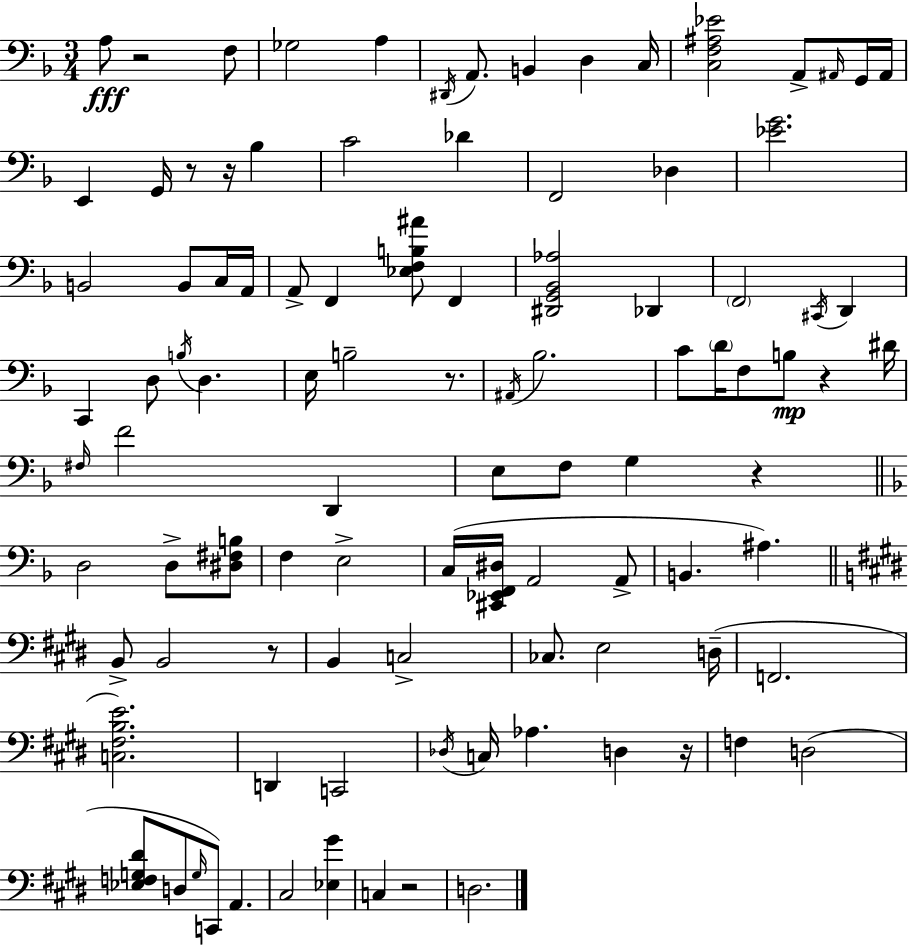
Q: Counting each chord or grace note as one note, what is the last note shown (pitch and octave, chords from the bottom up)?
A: D3